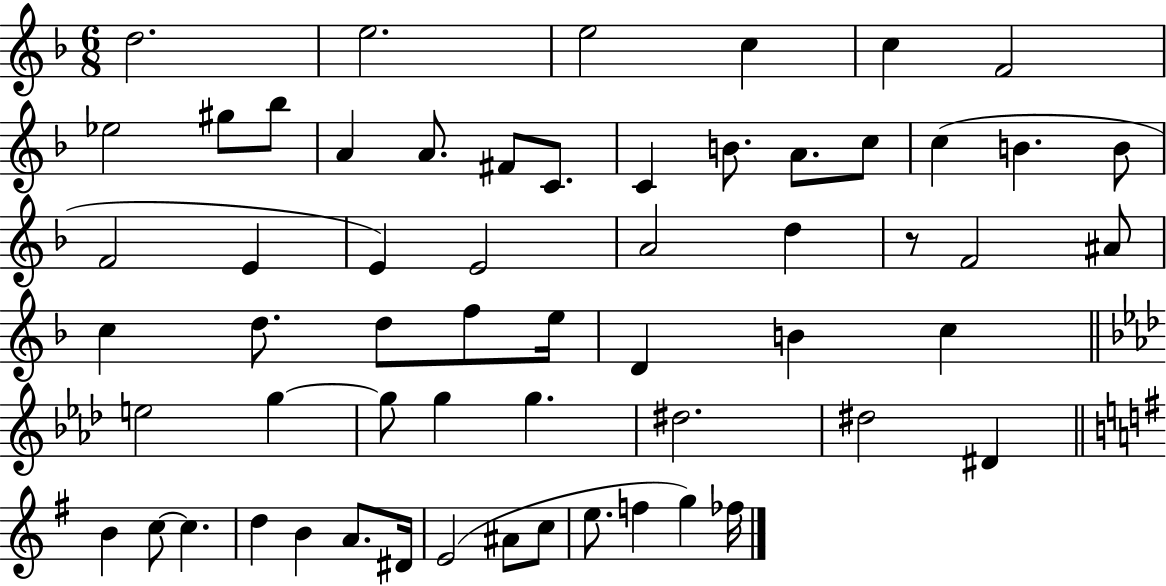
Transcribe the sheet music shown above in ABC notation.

X:1
T:
M:6/8
L:1/8
K:F
d6 | e6 | e4 c2 | c2 F4 |
_e4 ^g b | A2 A3/2 ^F C3/2 | C2 =B3/2 A3/2 c | (c2 =B3 =B |
F4 E2 | E2) E4 | A4 d2 | z F4 ^A |
c2 d3/2 d f e/2 | D2 =B2 c2 ||
K:Ab
=e4 g2- | g g2 g3 | ^d6 | ^d4 ^D2 ||
K:Em
B2 c- c3 | d2 B2 A3/2 ^D/2 | (E4 ^A c | e3/2 =f2 g2) _f/2 |]